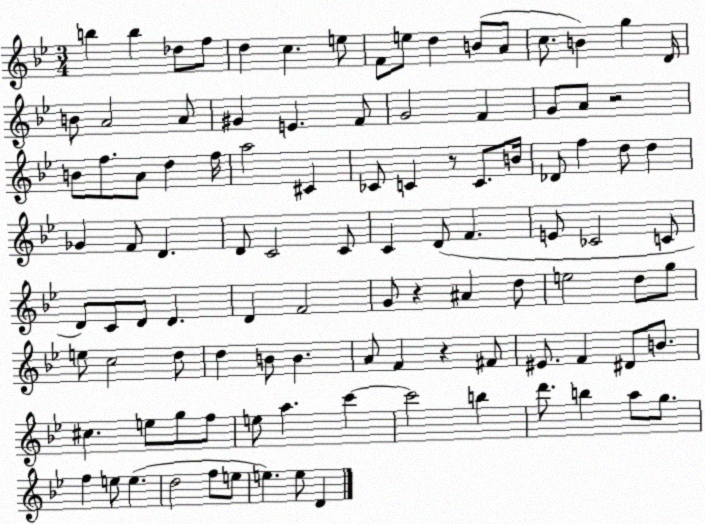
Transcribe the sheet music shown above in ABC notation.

X:1
T:
M:3/4
L:1/8
K:Bb
=b2 =b2 _d f | d2 c3 =e | F =e d2 (=B A | c3/2 =B2) g2 D/2 |
=B A4 A | ^G2 =E3 F | G4 F2 | G A z4 |
=B f3/2 A d2 f/2 | a4 ^C2 | _C =C2 z =C3/2 =B/2 | _D f2 =d =d2 |
_G2 F D3 | D C4 C | C2 (D F3 | =E _C4 =C |
D) C D D3 | D2 F4 | G z2 ^A2 d | =e4 d g |
=e c4 d | d2 =B =B3 | A F2 z2 ^F | ^E3/2 F2 ^D =B3/2 |
^c3 =e g f | =e a3 c'2- | c'4 =b2 | d'3/2 =b2 a g3/2 |
f2 =e (=e3 | d4 f =e | =e3) =e D2 |]